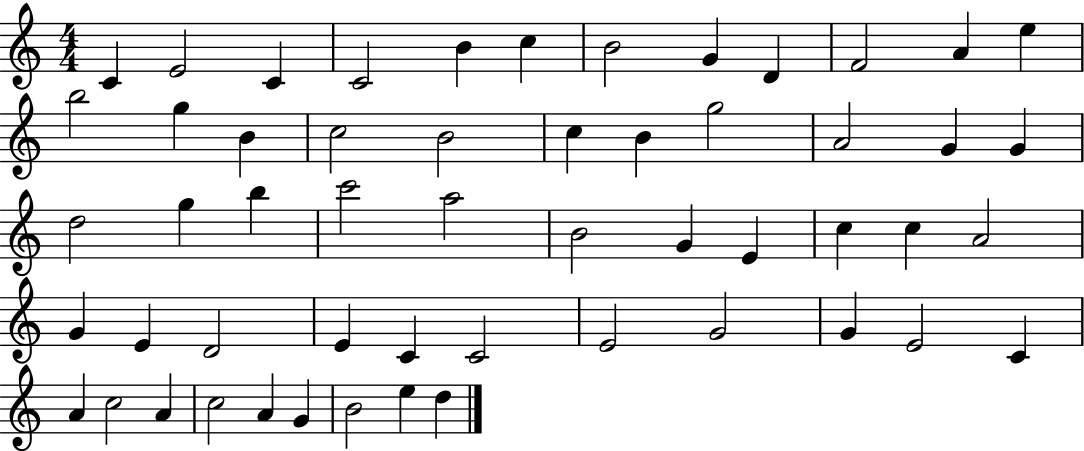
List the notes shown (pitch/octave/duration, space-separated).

C4/q E4/h C4/q C4/h B4/q C5/q B4/h G4/q D4/q F4/h A4/q E5/q B5/h G5/q B4/q C5/h B4/h C5/q B4/q G5/h A4/h G4/q G4/q D5/h G5/q B5/q C6/h A5/h B4/h G4/q E4/q C5/q C5/q A4/h G4/q E4/q D4/h E4/q C4/q C4/h E4/h G4/h G4/q E4/h C4/q A4/q C5/h A4/q C5/h A4/q G4/q B4/h E5/q D5/q